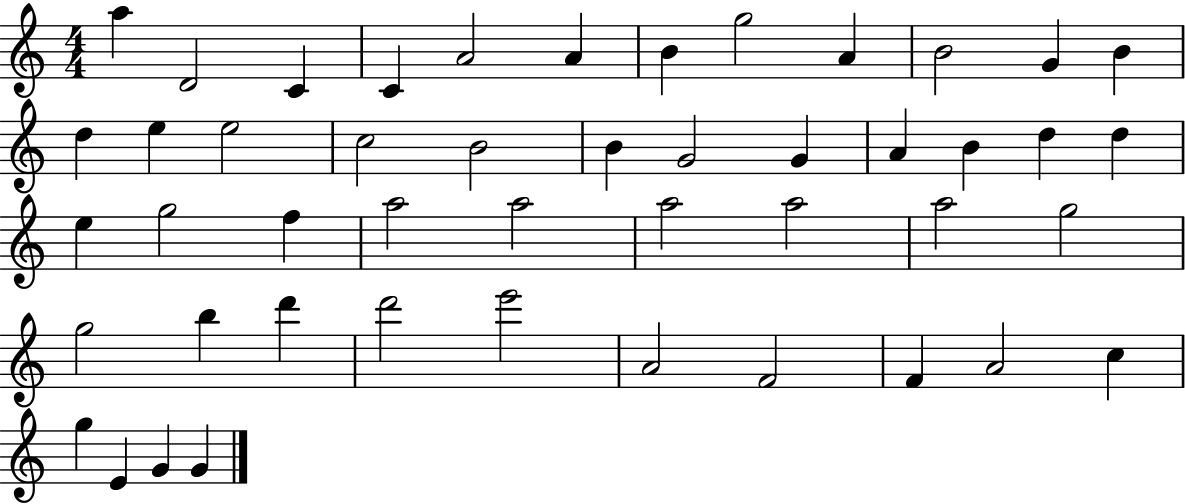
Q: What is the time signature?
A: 4/4